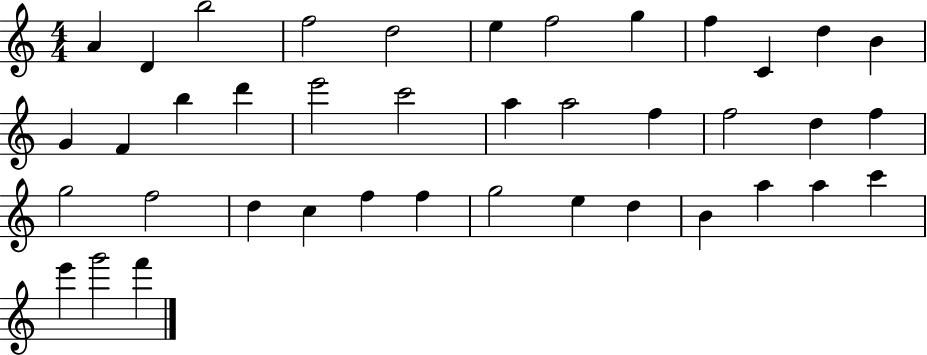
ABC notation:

X:1
T:
M:4/4
L:1/8
K:C
A2 D2 b4 | f4 d4 | e2 f4 g2 | f2 C2 d2 B2 |
G2 F2 b2 d'2 | e'4 c'4 | a2 a4 f2 | f4 d2 f2 |
g4 f4 | d2 c2 f2 f2 | g4 e2 d2 | B2 a2 a2 c'2 |
e'2 g'4 f'2 |]